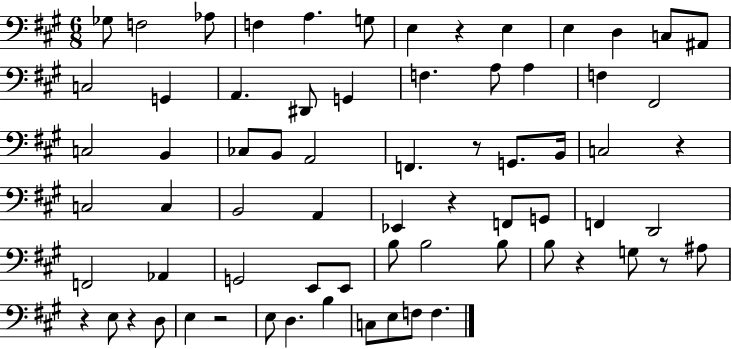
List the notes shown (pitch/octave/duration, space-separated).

Gb3/e F3/h Ab3/e F3/q A3/q. G3/e E3/q R/q E3/q E3/q D3/q C3/e A#2/e C3/h G2/q A2/q. D#2/e G2/q F3/q. A3/e A3/q F3/q F#2/h C3/h B2/q Cb3/e B2/e A2/h F2/q. R/e G2/e. B2/s C3/h R/q C3/h C3/q B2/h A2/q Eb2/q R/q F2/e G2/e F2/q D2/h F2/h Ab2/q G2/h E2/e E2/e B3/e B3/h B3/e B3/e R/q G3/e R/e A#3/e R/q E3/e R/q D3/e E3/q R/h E3/e D3/q. B3/q C3/e E3/e F3/e F3/q.